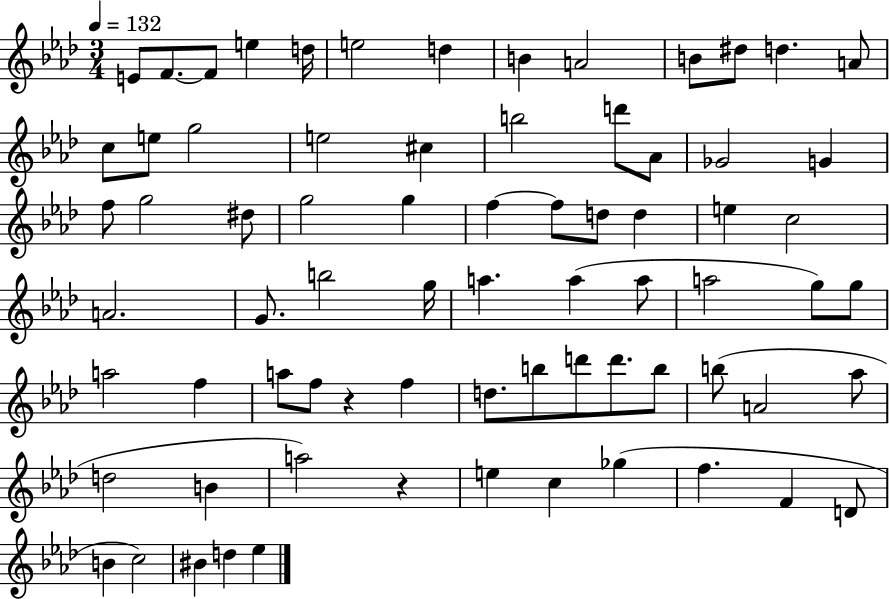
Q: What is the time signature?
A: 3/4